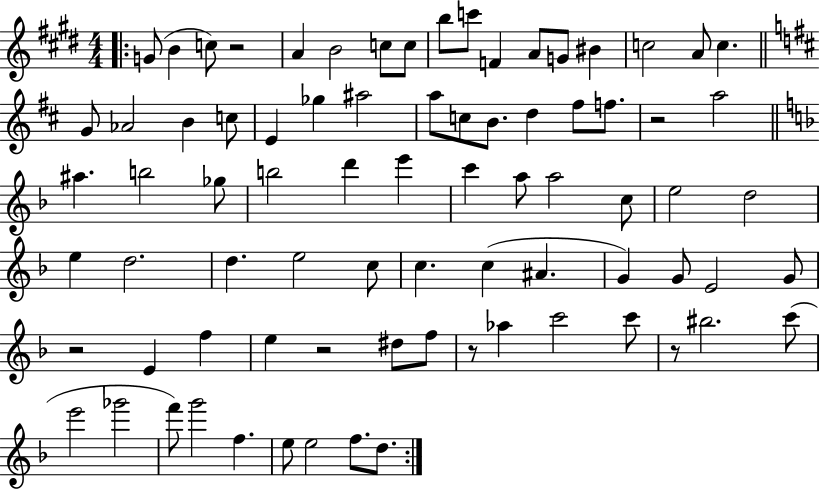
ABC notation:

X:1
T:
M:4/4
L:1/8
K:E
|: (=G B2 =c) z4 | A2 B4 =c =c | b =c' =F2 A =G ^B2 | =c4 A =c3 ||
K:D
G _A4 B2 =c | E2 _g2 ^a4 | a =c B3/2 d2 f =f3/2 | z4 a4 ||
K:Dm
^a3 =b4 _g | =b4 d'2 e'2 | c'2 a a4 c | e4 d4 |
e2 d6 | d3 e4 c | c3 (c2 ^A3 | G2) G E4 G |
z4 E2 f2 | e2 z4 ^d f | z _a2 c'4 c' | z ^b6 (c' |
e'4 _g'4 | f') g'4 f3 | e e4 f3/2 d3/2 :|